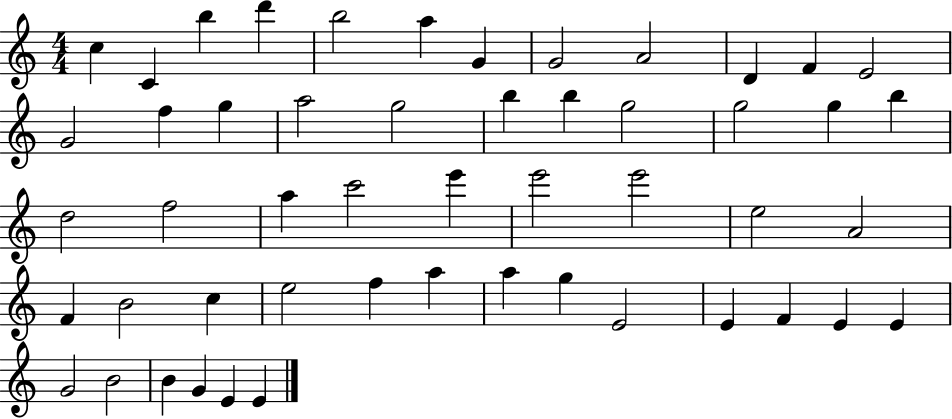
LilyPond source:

{
  \clef treble
  \numericTimeSignature
  \time 4/4
  \key c \major
  c''4 c'4 b''4 d'''4 | b''2 a''4 g'4 | g'2 a'2 | d'4 f'4 e'2 | \break g'2 f''4 g''4 | a''2 g''2 | b''4 b''4 g''2 | g''2 g''4 b''4 | \break d''2 f''2 | a''4 c'''2 e'''4 | e'''2 e'''2 | e''2 a'2 | \break f'4 b'2 c''4 | e''2 f''4 a''4 | a''4 g''4 e'2 | e'4 f'4 e'4 e'4 | \break g'2 b'2 | b'4 g'4 e'4 e'4 | \bar "|."
}